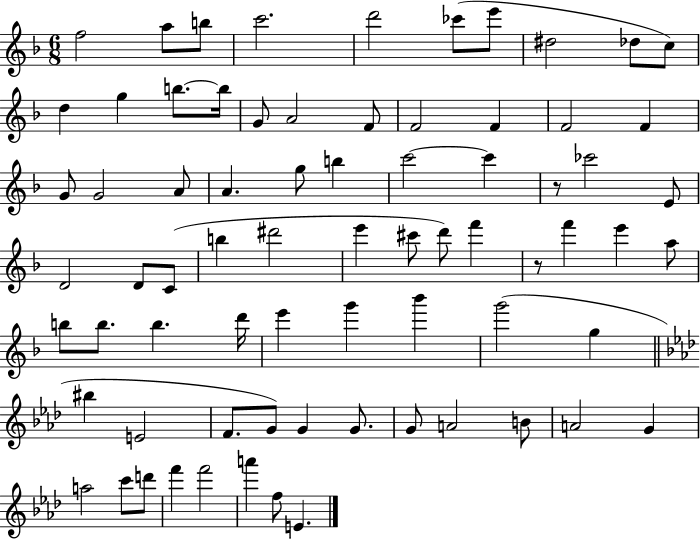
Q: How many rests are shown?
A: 2